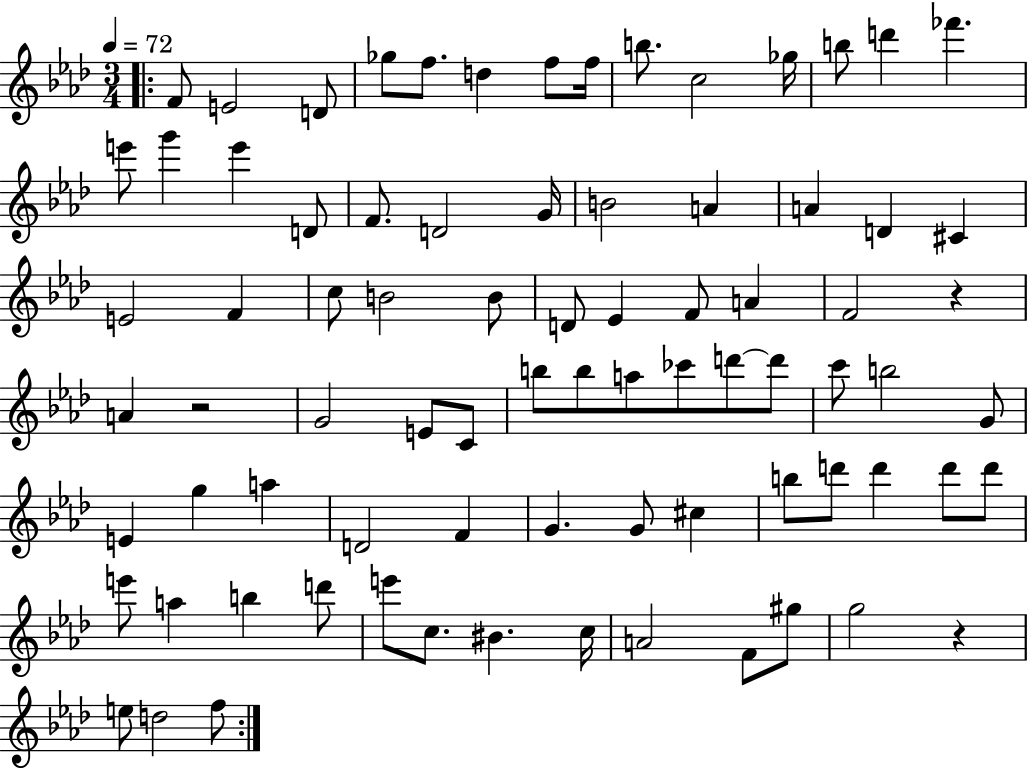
{
  \clef treble
  \numericTimeSignature
  \time 3/4
  \key aes \major
  \tempo 4 = 72
  \repeat volta 2 { \bar ".|:" f'8 e'2 d'8 | ges''8 f''8. d''4 f''8 f''16 | b''8. c''2 ges''16 | b''8 d'''4 fes'''4. | \break e'''8 g'''4 e'''4 d'8 | f'8. d'2 g'16 | b'2 a'4 | a'4 d'4 cis'4 | \break e'2 f'4 | c''8 b'2 b'8 | d'8 ees'4 f'8 a'4 | f'2 r4 | \break a'4 r2 | g'2 e'8 c'8 | b''8 b''8 a''8 ces'''8 d'''8~ d'''8 | c'''8 b''2 g'8 | \break e'4 g''4 a''4 | d'2 f'4 | g'4. g'8 cis''4 | b''8 d'''8 d'''4 d'''8 d'''8 | \break e'''8 a''4 b''4 d'''8 | e'''8 c''8. bis'4. c''16 | a'2 f'8 gis''8 | g''2 r4 | \break e''8 d''2 f''8 | }
}